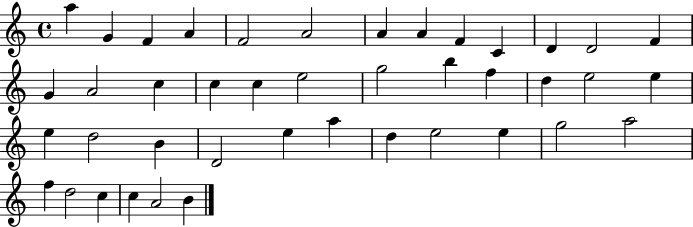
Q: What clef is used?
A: treble